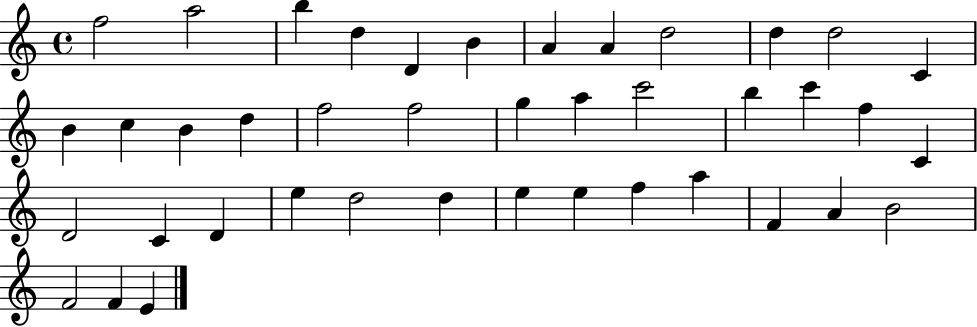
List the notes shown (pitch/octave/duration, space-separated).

F5/h A5/h B5/q D5/q D4/q B4/q A4/q A4/q D5/h D5/q D5/h C4/q B4/q C5/q B4/q D5/q F5/h F5/h G5/q A5/q C6/h B5/q C6/q F5/q C4/q D4/h C4/q D4/q E5/q D5/h D5/q E5/q E5/q F5/q A5/q F4/q A4/q B4/h F4/h F4/q E4/q